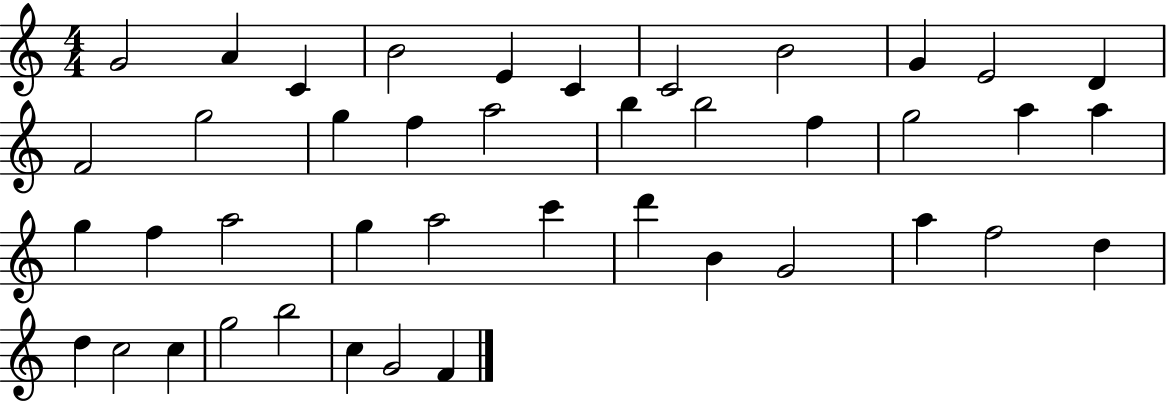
G4/h A4/q C4/q B4/h E4/q C4/q C4/h B4/h G4/q E4/h D4/q F4/h G5/h G5/q F5/q A5/h B5/q B5/h F5/q G5/h A5/q A5/q G5/q F5/q A5/h G5/q A5/h C6/q D6/q B4/q G4/h A5/q F5/h D5/q D5/q C5/h C5/q G5/h B5/h C5/q G4/h F4/q